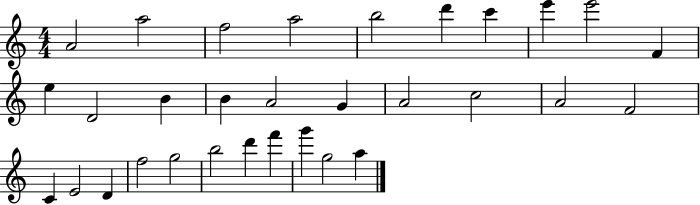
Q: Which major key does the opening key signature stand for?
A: C major